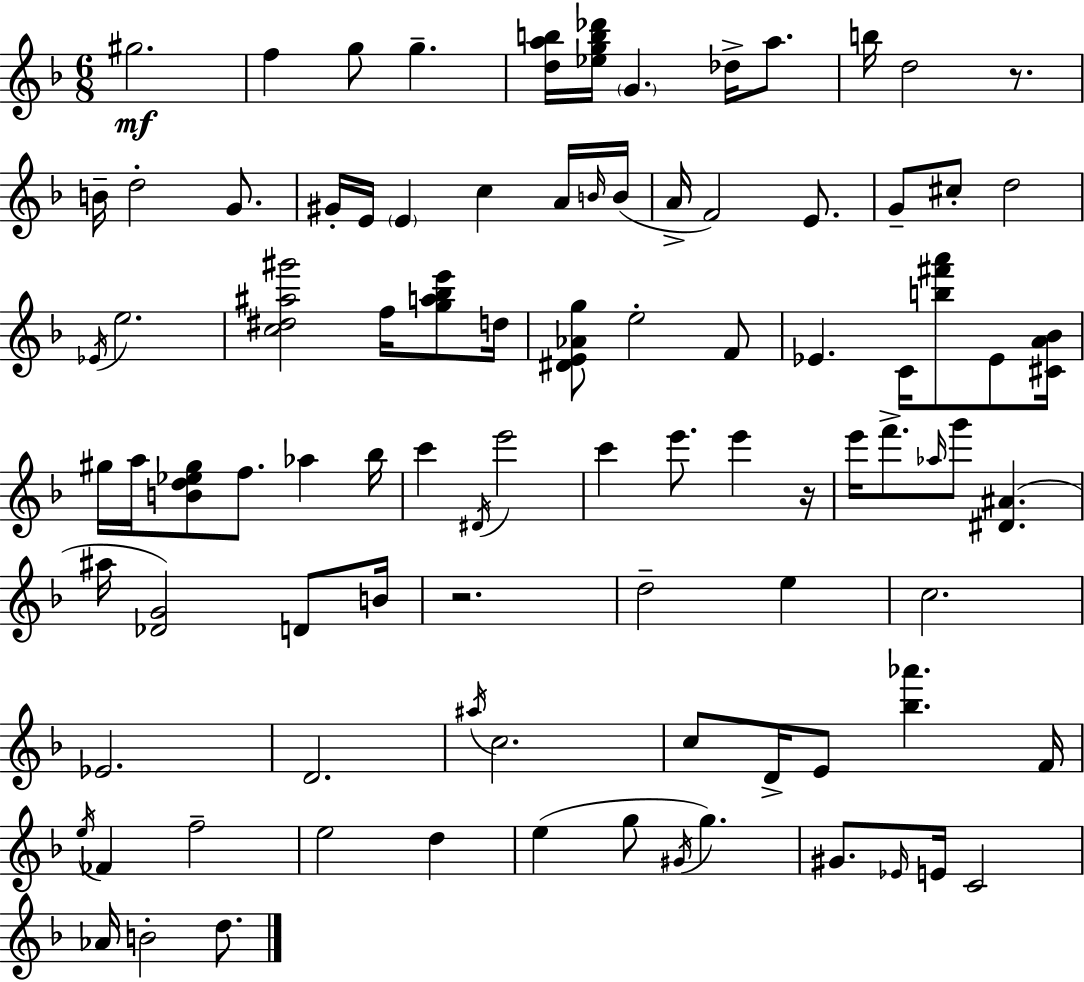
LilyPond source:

{
  \clef treble
  \numericTimeSignature
  \time 6/8
  \key d \minor
  gis''2.\mf | f''4 g''8 g''4.-- | <d'' a'' b''>16 <ees'' g'' b'' des'''>16 \parenthesize g'4. des''16-> a''8. | b''16 d''2 r8. | \break b'16-- d''2-. g'8. | gis'16-. e'16 \parenthesize e'4 c''4 a'16 \grace { b'16 } b'16( | a'16-> f'2) e'8. | g'8-- cis''8-. d''2 | \break \acciaccatura { ees'16 } e''2. | <c'' dis'' ais'' gis'''>2 f''16 <g'' a'' bes'' e'''>8 d''16 | <dis' e' aes' g''>8 e''2-. f'8 | ees'4. c'16 <b'' fis''' a'''>8 ees'8 <cis' a' bes'>16 | \break gis''16 a''16 <b' d'' ees'' gis''>8 f''8. aes''4 bes''16 | c'''4 \acciaccatura { dis'16 } e'''2 | c'''4 e'''8. e'''4 r16 | e'''16 f'''8.-> \grace { aes''16 } g'''8 <dis' ais'>4.( | \break ais''16 <des' g'>2) d'8 b'16 | r2. | d''2-- e''4 | c''2. | \break ees'2. | d'2. | \acciaccatura { ais''16 } c''2. | c''8 d'16-> e'8 <bes'' aes'''>4. f'16 | \break \acciaccatura { e''16 } fes'4 f''2-- | e''2 d''4 | e''4( g''8 \acciaccatura { gis'16 }) g''4. | gis'8. \grace { ees'16 } e'16 c'2 | \break aes'16 b'2-. d''8. | \bar "|."
}